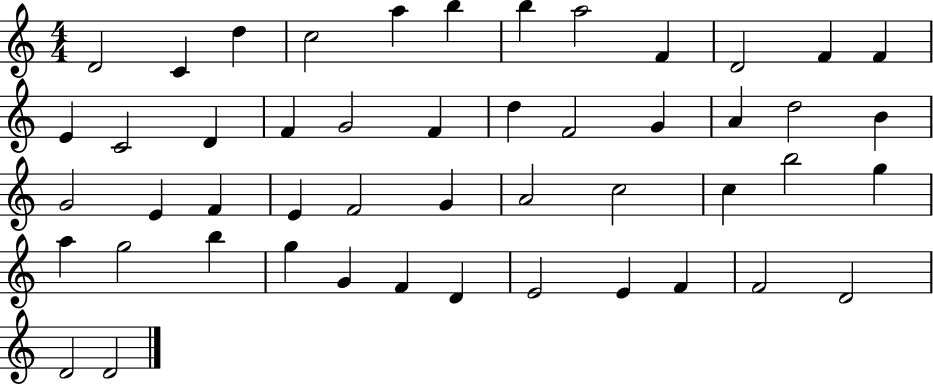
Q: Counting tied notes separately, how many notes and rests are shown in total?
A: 49